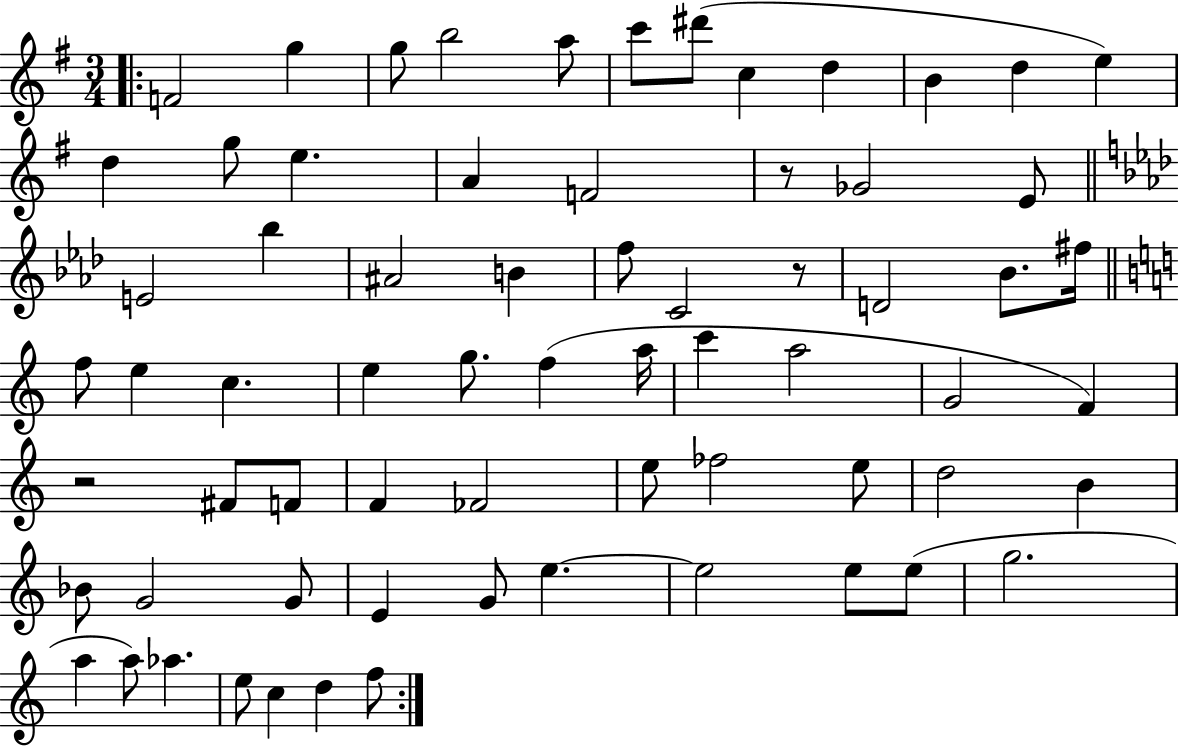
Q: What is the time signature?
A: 3/4